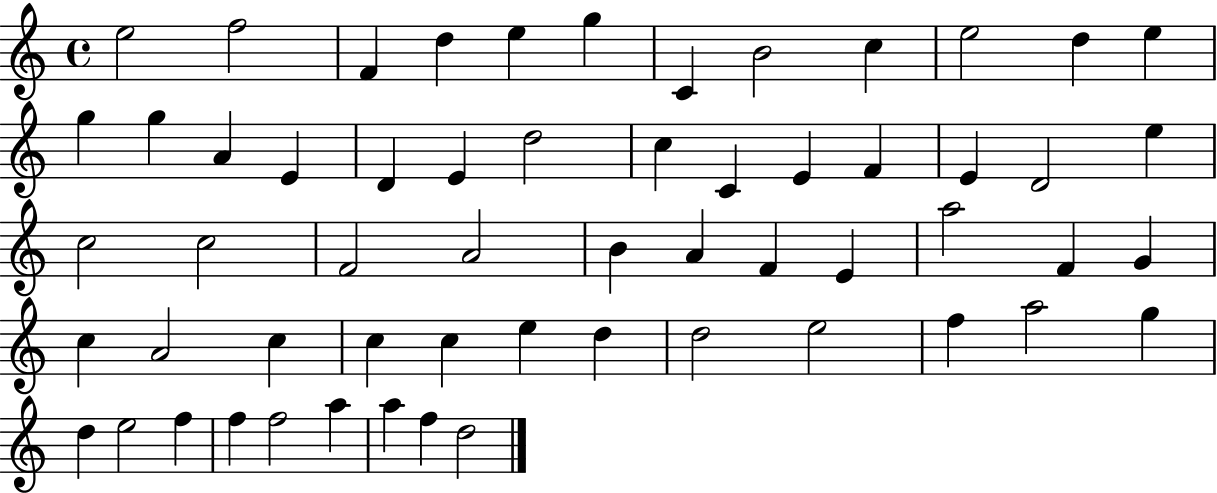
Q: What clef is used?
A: treble